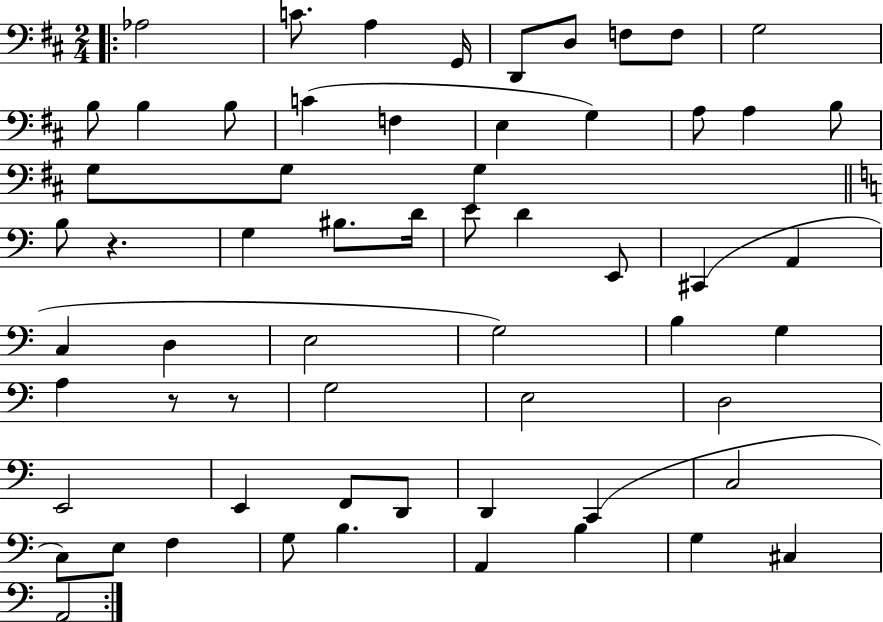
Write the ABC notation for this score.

X:1
T:
M:2/4
L:1/8
K:D clef=bass
|: _A,4 | =C3/2 A,2 G,,/2 | D,, D, =F, =F, | G,4 |
B, B,2 B, | (=C2 =F,2 | E,2 G,2) | A, A,2 B, |
G, G, G,2 ||
K:C clef=bass
B, z3 | G,2 ^B,3/2 D/2 | E D2 E,, | (^C,,2 A,,2 |
C,2 D,2 | E,4 | G,4) | B,2 G,2 |
A,2 z z | G,4 | E,4 | D,4 |
E,,4 | E,,2 F,, D,, | D,,2 (C,,2 | C,4 |
C,) E, F,2 | G, B,3 | A,,2 B,2 | G,2 ^C,2 |
A,,4 :|